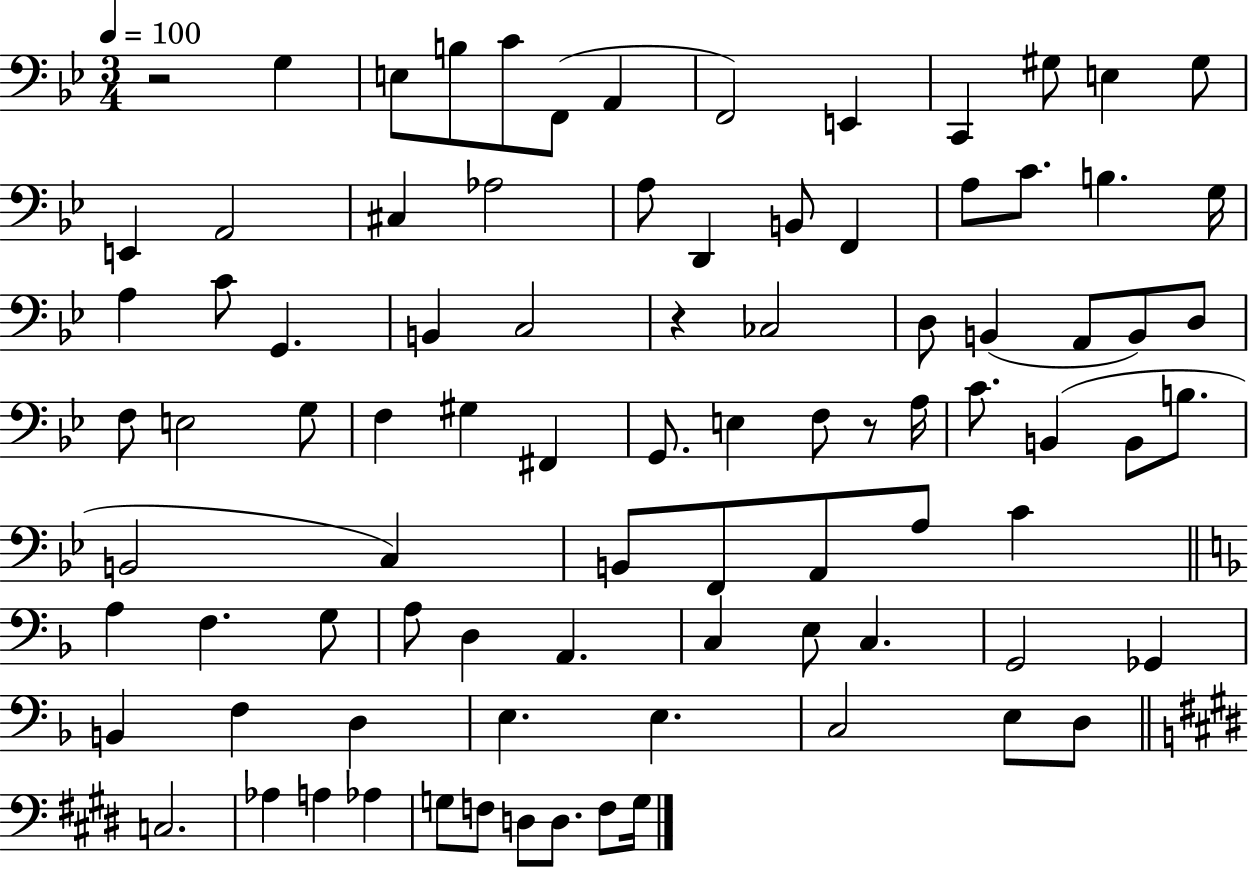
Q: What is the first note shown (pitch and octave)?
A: G3